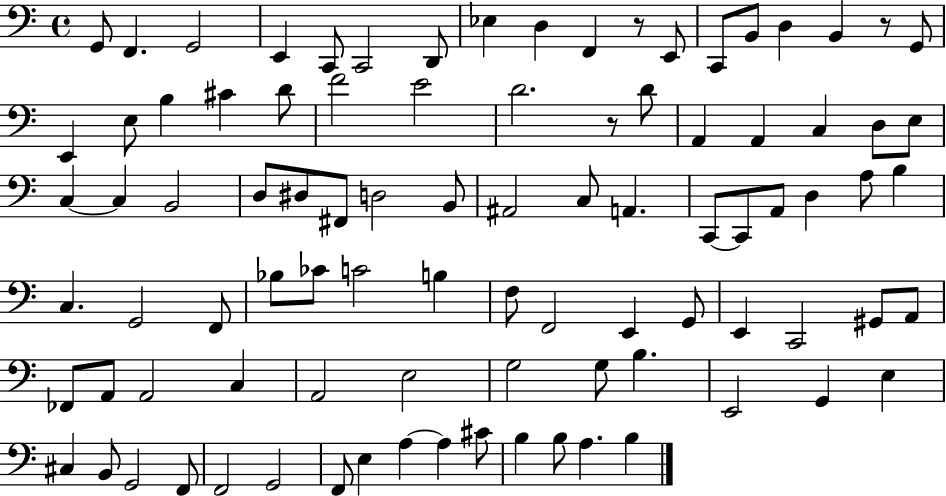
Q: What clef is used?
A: bass